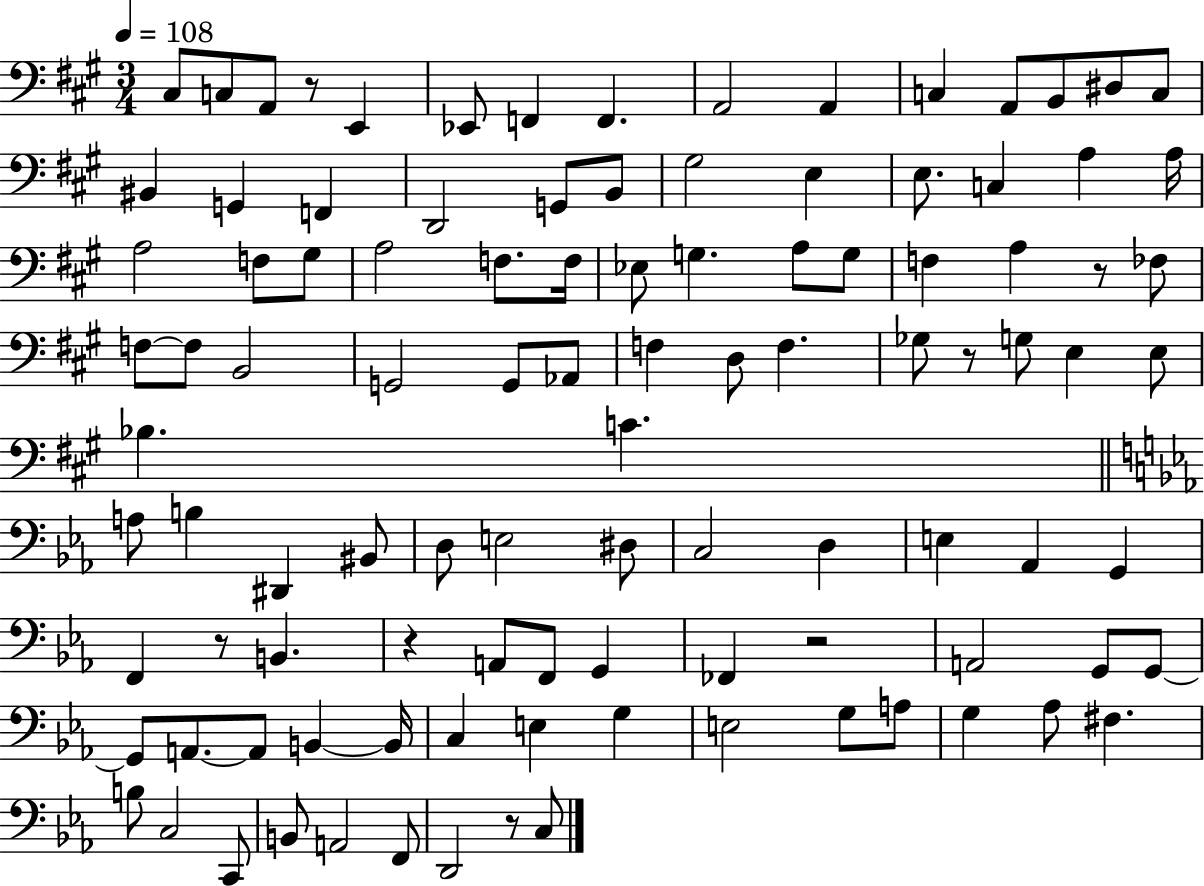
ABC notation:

X:1
T:
M:3/4
L:1/8
Q:1/4=108
K:A clef=bass
C, =C, A,, z E,,2 | _E,, =F,,2 =F,,3 | A,,4 A,,2 | =C,2 A,, B,, ^D, =C, |
^B,,2 =G,,2 =F,,2 | D,,4 =G,, B,, | G,4 E,2 | E,3/2 =C,2 A,2 A,/2 |
A,4 =F, G, | A,4 =F,3/2 =F,/2 | _E, =G,3 A, =G, | =F,2 A,2 z _F, |
=F,- =F, B,,4 | =G,,4 =G,, _A,, | =F,2 D, =F,3 | _G, z =G, E,2 E, |
_B,3 =C3 ||
K:Eb clef=bass
=A, =B,2 ^D,,2 ^B,, | D, =E,4 ^D, | C,4 D,2 | =E,2 A,,2 G,,2 |
F,,2 z =B,,3 | z2 =A,, F,, G,,2 | _F,,2 z4 | =A,,4 G,, G,,- |
G,, =A,,3/2- =A,, =B,,2- =B,,/2 | C,2 =E,2 G,2 | =E,4 G, =A, | G,2 A, ^F,3 |
=B, C,4 C,, | =B,, =A,,4 F,, | D,,4 z C, |]